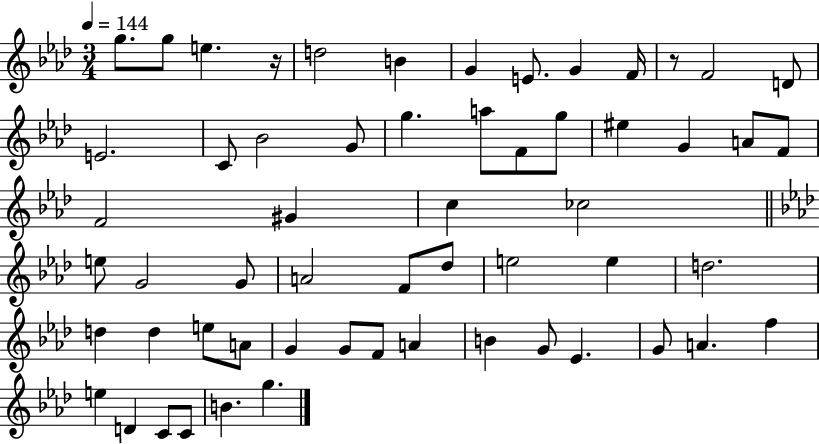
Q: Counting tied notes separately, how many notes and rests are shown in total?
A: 58